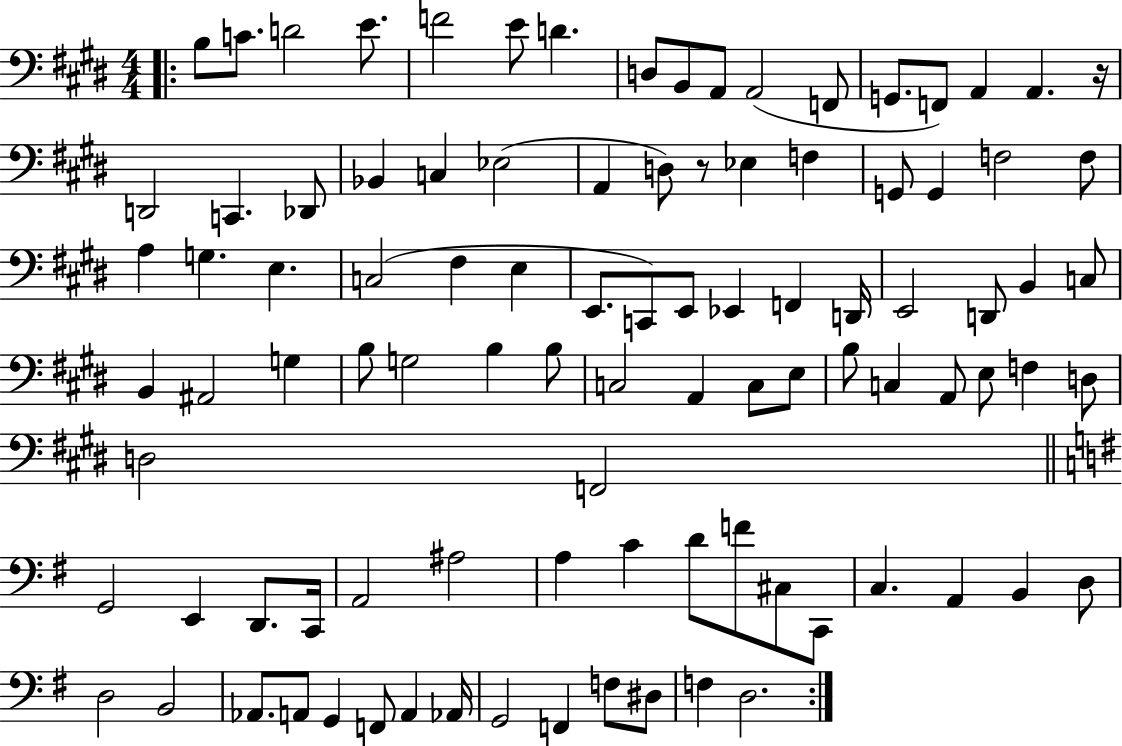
X:1
T:
M:4/4
L:1/8
K:E clef=bass
|: B, =C3/2 =D4 E3/2 | =F4 E =D3 | =D, B,, A,, (A,,4 =F,, | =G,,3/2 =F,,) A,,2 A,,3 z/2 |
=D,,4 =C,,3 _D,, | _B,,2 =C,2 (_E,4 | A,,2 =D,) z _E,2 =F,2 | =G,, =G,,2 =F,4 =F, |
A,2 =G,3 E,3 | (=C,4 F,2 E,2 | E,,3/2 =C,,) E,, _E,,2 =F,,2 =D,,/2 | E,,4 =D,, B,,2 =C, |
B,,2 ^A,,4 =G,2 | B, =G,4 B,2 B, | =C,4 A,,2 =C, E, | B, =C,2 A,, E, =F,2 =D, |
=D,4 =F,,4 ||
K:G clef=bass
G,,4 E,,2 D,,3/2 C,,/2 | A,,4 ^A,4 | A,2 C2 D =F ^C, =C,, | C,3 A,,2 B,,2 D, |
D,4 B,,4 | _A,,3/2 =A,, G,,2 =F,, =A,,2 _A,,/2 | G,,4 =F,,2 =F, ^D, | =F,2 D,6 :|